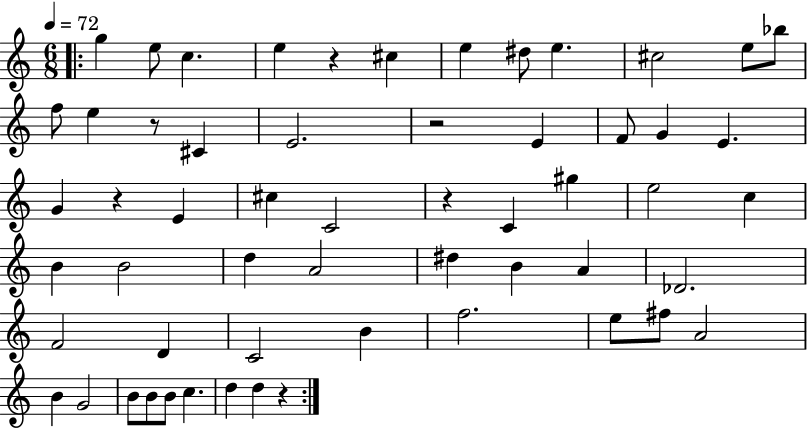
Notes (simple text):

G5/q E5/e C5/q. E5/q R/q C#5/q E5/q D#5/e E5/q. C#5/h E5/e Bb5/e F5/e E5/q R/e C#4/q E4/h. R/h E4/q F4/e G4/q E4/q. G4/q R/q E4/q C#5/q C4/h R/q C4/q G#5/q E5/h C5/q B4/q B4/h D5/q A4/h D#5/q B4/q A4/q Db4/h. F4/h D4/q C4/h B4/q F5/h. E5/e F#5/e A4/h B4/q G4/h B4/e B4/e B4/e C5/q. D5/q D5/q R/q